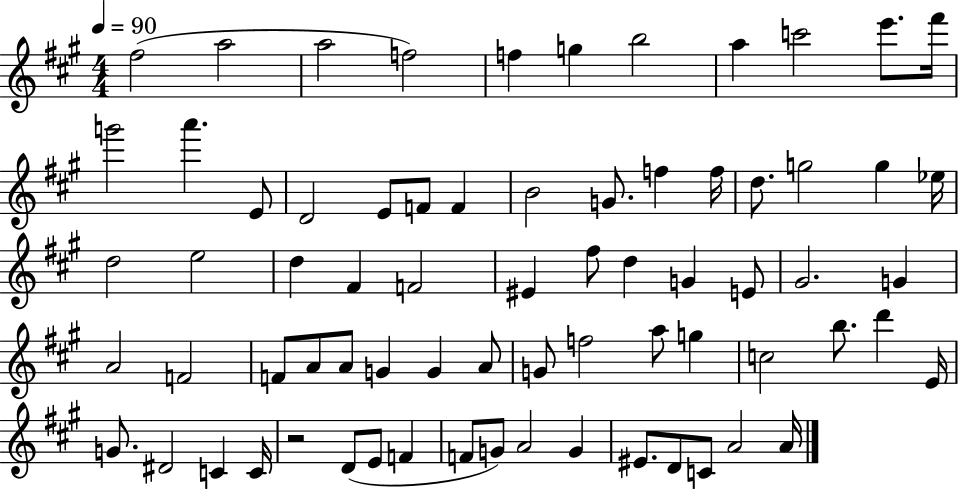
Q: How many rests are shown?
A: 1